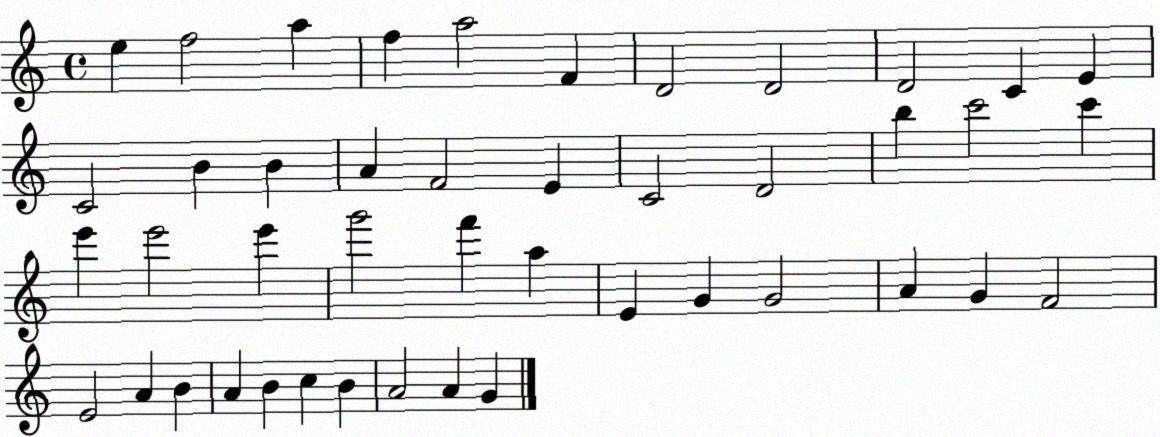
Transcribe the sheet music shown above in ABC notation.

X:1
T:
M:C
L:1/8
K:C
e2 f4 a2 | f2 a4 F2 | D4 D4 | D4 C2 E2 |
C4 B2 B2 | A2 F4 E2 | C4 D4 | b2 c'4 c'2 |
e'2 e'4 e'2 | g'4 f'2 a2 | E2 G2 G4 | A2 G2 F4 |
E4 A2 B2 | A2 B2 c2 B2 | A4 A2 G2 |]